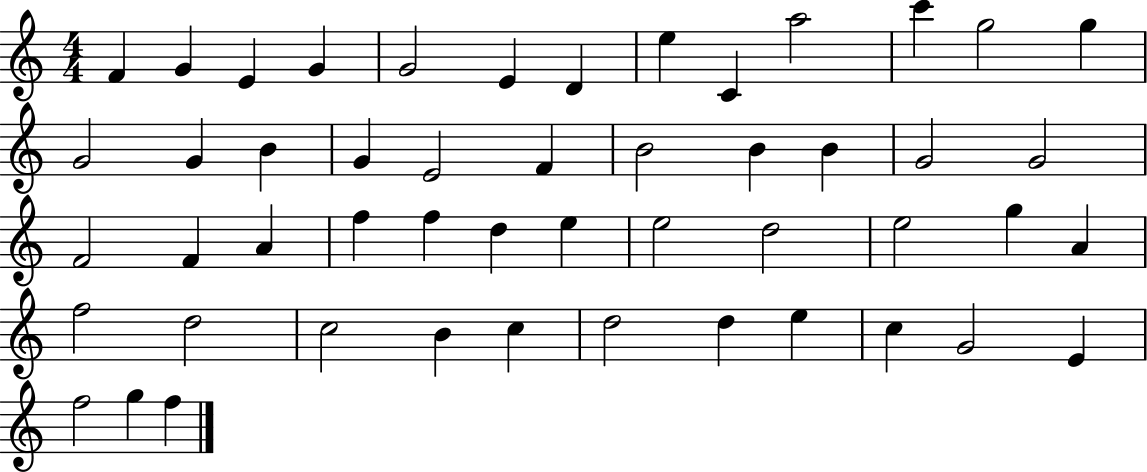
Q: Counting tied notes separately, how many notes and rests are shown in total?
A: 50